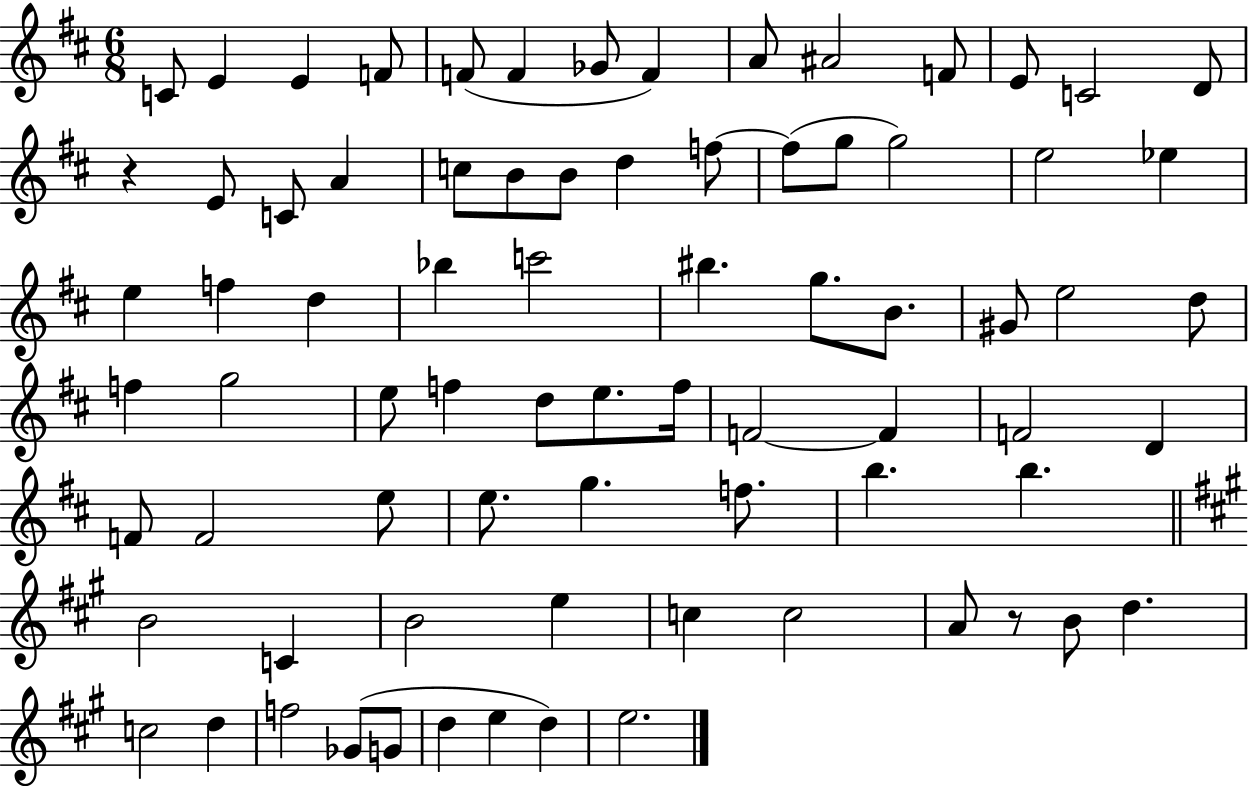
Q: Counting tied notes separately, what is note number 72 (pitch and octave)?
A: D5